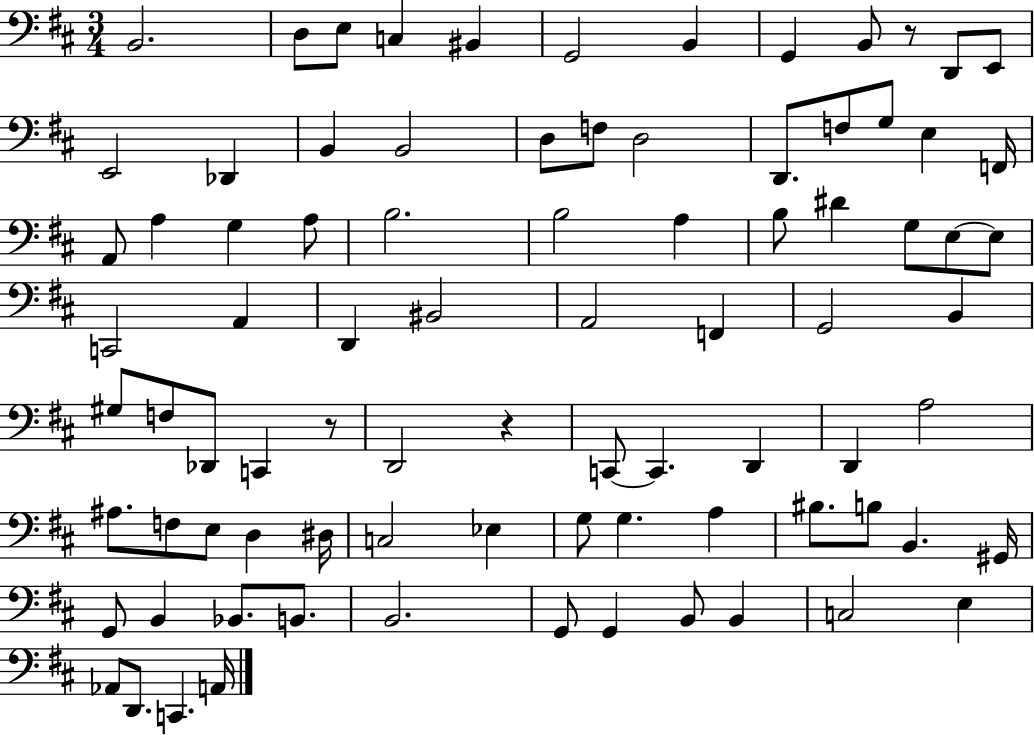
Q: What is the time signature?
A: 3/4